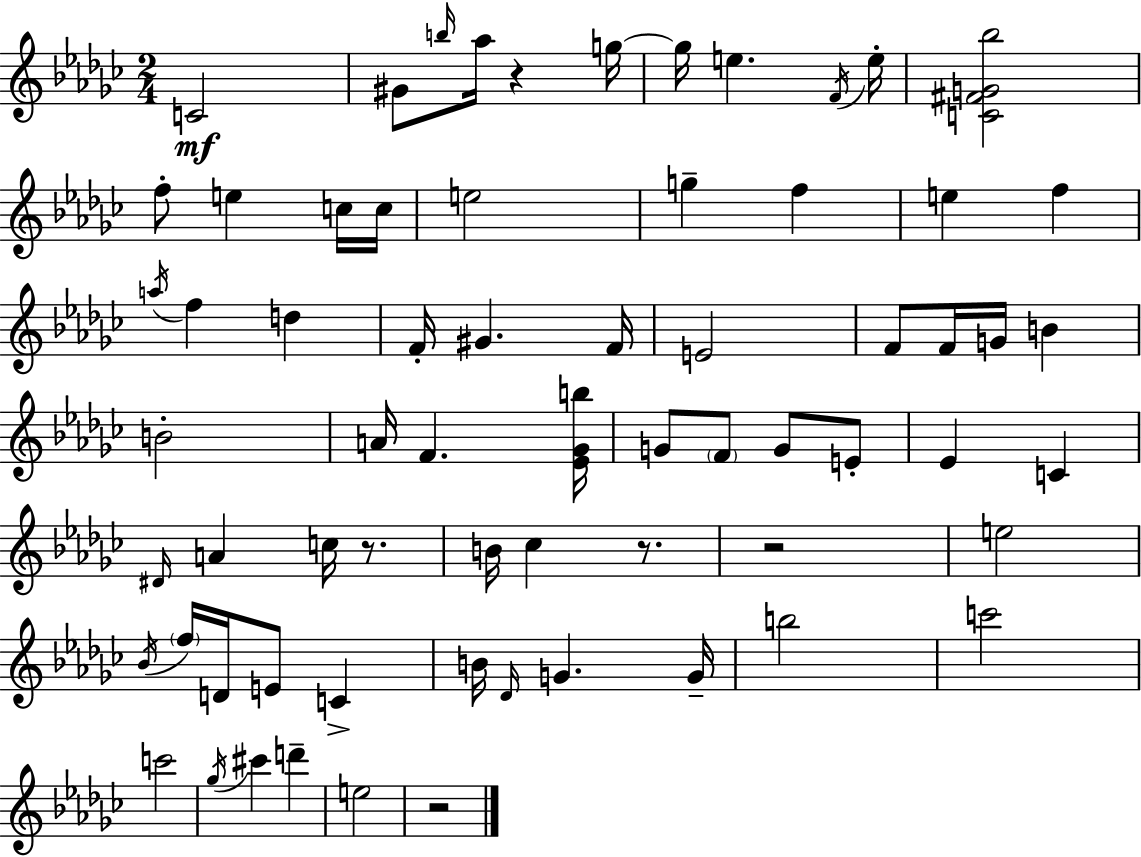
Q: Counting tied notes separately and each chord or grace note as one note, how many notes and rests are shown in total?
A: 67